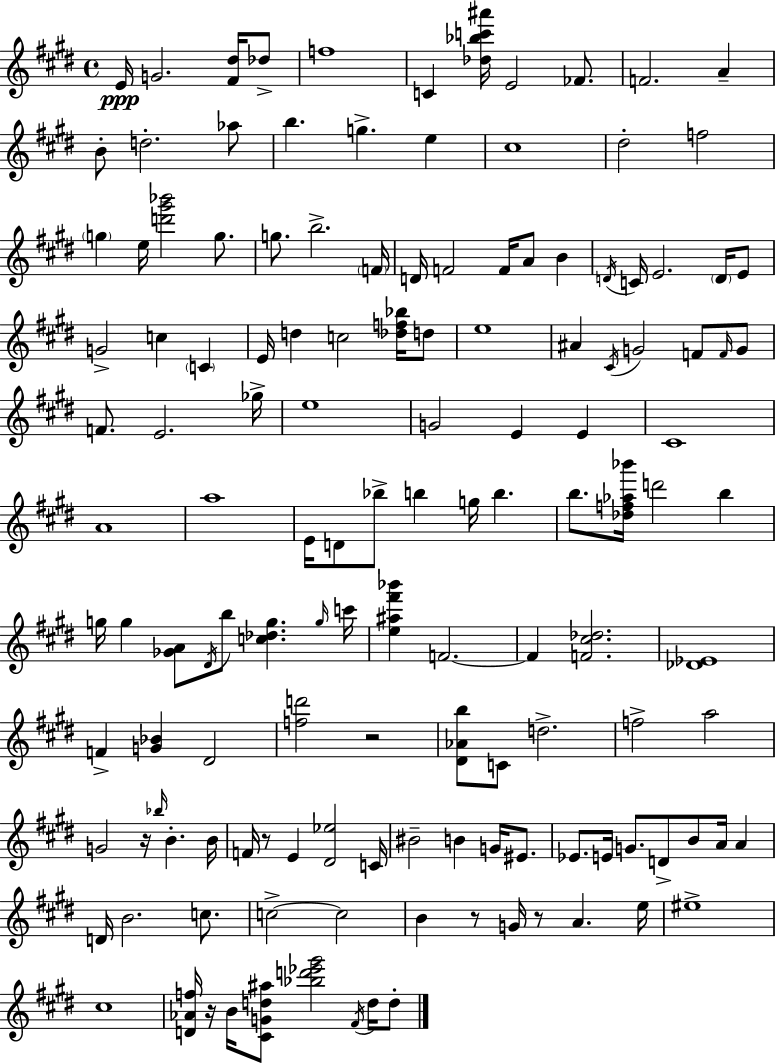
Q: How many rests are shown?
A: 6